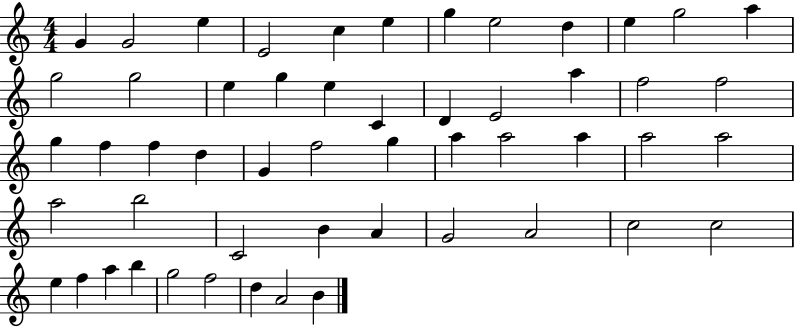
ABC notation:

X:1
T:
M:4/4
L:1/8
K:C
G2 G4 e2 | E4 c2 e2 | g2 e4 d2 | e2 g4 a2 |
g4 g4 | e2 g2 e2 C2 | D2 E4 a2 | f4 f4 |
g2 f2 f2 d2 | G2 f4 g2 | a2 a4 a2 | a4 a4 |
a4 b4 | C4 B2 A2 | G4 A4 | c4 c4 |
e2 f2 a2 b2 | g4 f4 | d2 A4 B2 |]